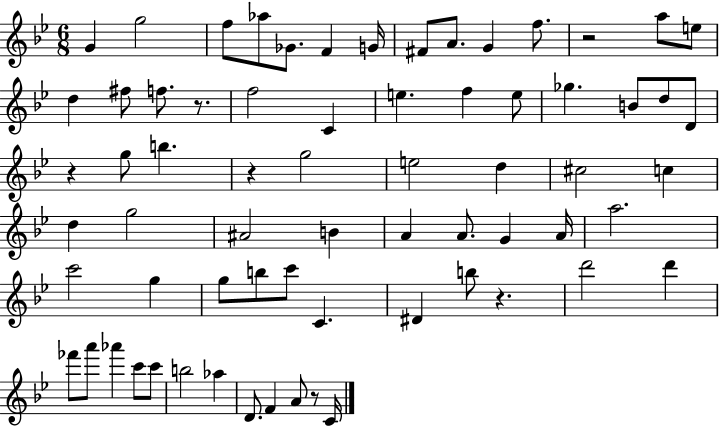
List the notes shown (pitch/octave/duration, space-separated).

G4/q G5/h F5/e Ab5/e Gb4/e. F4/q G4/s F#4/e A4/e. G4/q F5/e. R/h A5/e E5/e D5/q F#5/e F5/e. R/e. F5/h C4/q E5/q. F5/q E5/e Gb5/q. B4/e D5/e D4/e R/q G5/e B5/q. R/q G5/h E5/h D5/q C#5/h C5/q D5/q G5/h A#4/h B4/q A4/q A4/e. G4/q A4/s A5/h. C6/h G5/q G5/e B5/e C6/e C4/q. D#4/q B5/e R/q. D6/h D6/q Fb6/e A6/e Ab6/q C6/e C6/e B5/h Ab5/q D4/e. F4/q A4/e R/e C4/s